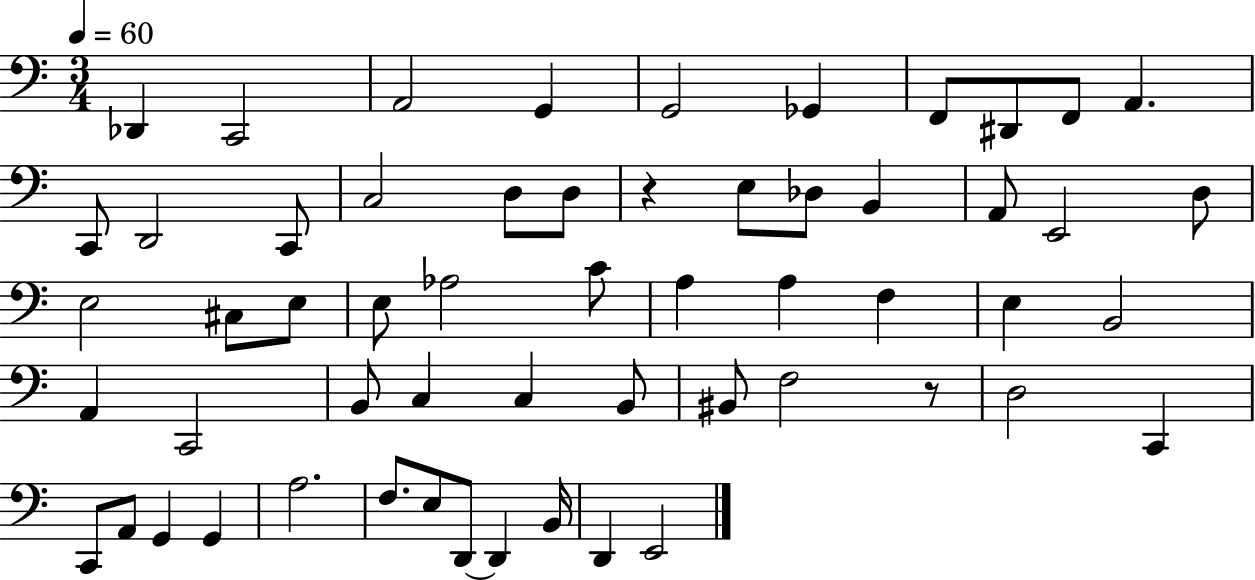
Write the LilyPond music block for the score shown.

{
  \clef bass
  \numericTimeSignature
  \time 3/4
  \key c \major
  \tempo 4 = 60
  des,4 c,2 | a,2 g,4 | g,2 ges,4 | f,8 dis,8 f,8 a,4. | \break c,8 d,2 c,8 | c2 d8 d8 | r4 e8 des8 b,4 | a,8 e,2 d8 | \break e2 cis8 e8 | e8 aes2 c'8 | a4 a4 f4 | e4 b,2 | \break a,4 c,2 | b,8 c4 c4 b,8 | bis,8 f2 r8 | d2 c,4 | \break c,8 a,8 g,4 g,4 | a2. | f8. e8 d,8~ d,4 b,16 | d,4 e,2 | \break \bar "|."
}